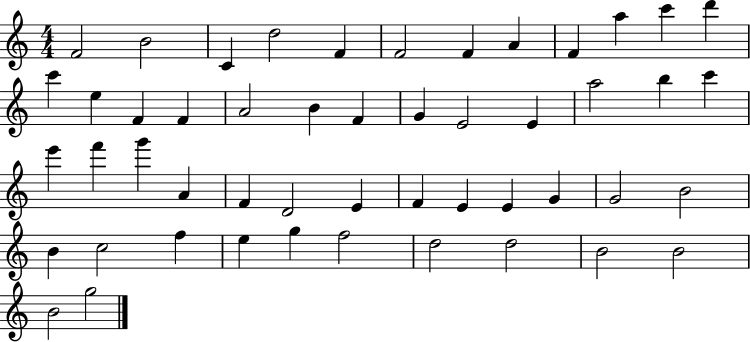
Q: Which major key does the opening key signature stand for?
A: C major